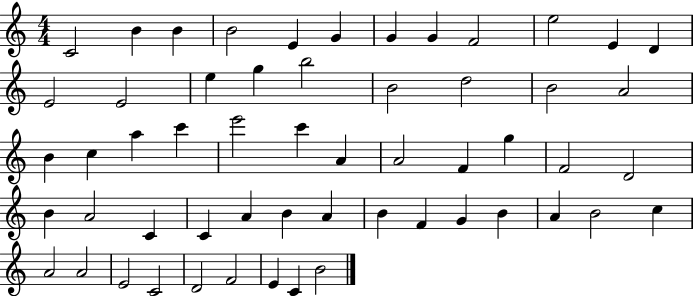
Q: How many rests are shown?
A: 0